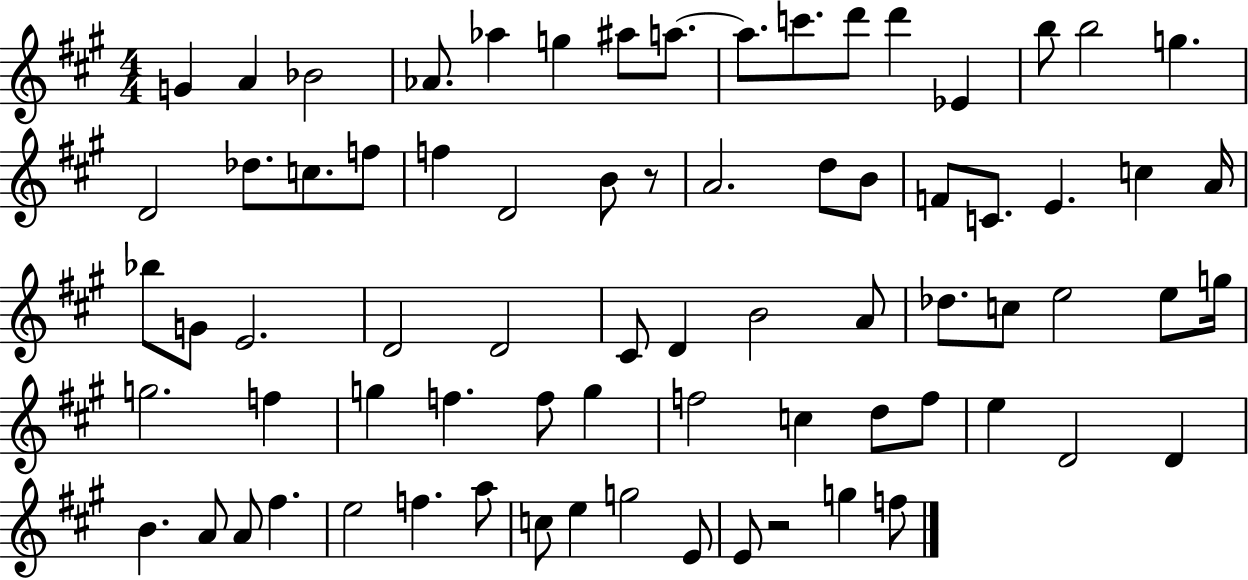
X:1
T:
M:4/4
L:1/8
K:A
=G2 A2 _B4 | _A3/2 _a2 =g2 ^a =a3/2- | a3/2 =c'3/2 d' d'2 _E2 | b b4 =g3 |
D4 _d3/2 =c3/2 =f | =f2 D4 B z | A6 d B | =F =C3/2 E3 =c2 A/2 |
_b =G E6 | D4 D4 | C D2 B4 A | _d3/2 =c e4 e =g/2 |
=g6 =f2 | =g2 =f3 =f =g2 | =f4 =c2 d =f | e2 D4 D2 |
B3 A A f3 | e4 =f3 a | =c e2 =g4 E | E z4 =g2 =f |]